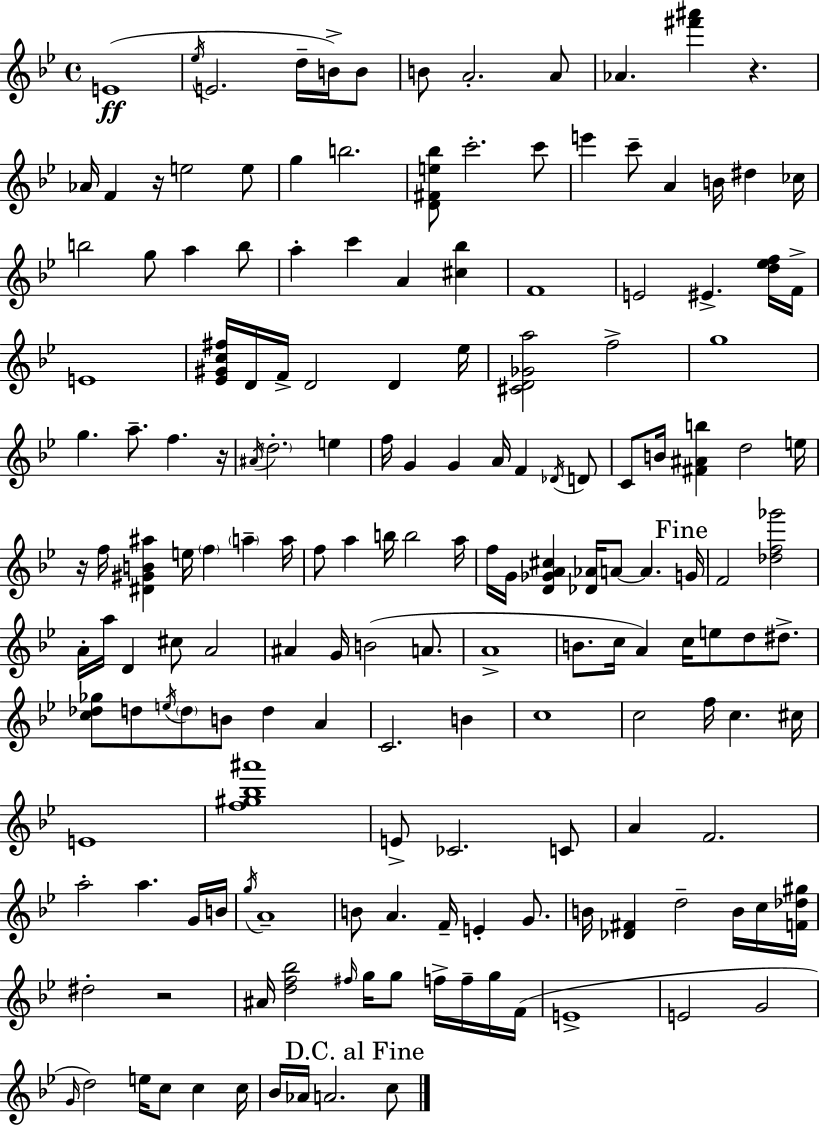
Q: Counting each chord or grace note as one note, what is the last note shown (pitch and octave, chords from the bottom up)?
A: C5